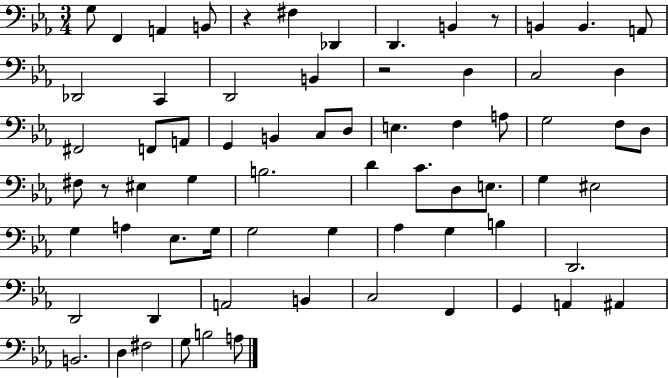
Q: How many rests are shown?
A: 4